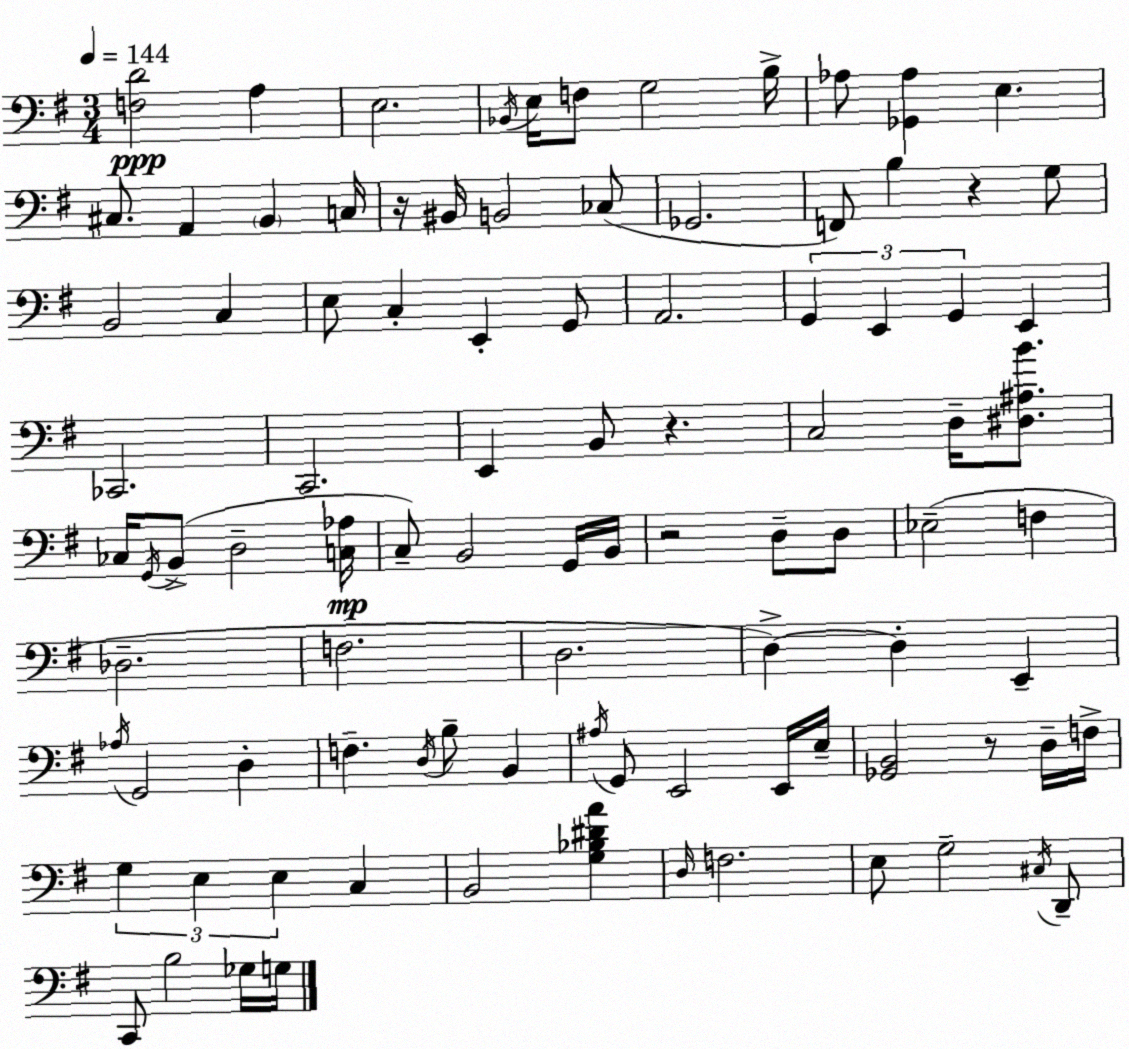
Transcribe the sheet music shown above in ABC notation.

X:1
T:
M:3/4
L:1/8
Q:1/4=144
K:Em clef=bass
!ppp![=F,D]4 A,2 | E,6 | {/_B,,/2} E,/2 =F, G,4 !accent!=B,/2 | _A, [_G,,_A,]2 E,3 |
^C,3/2 A,,2 B,,2 =C,/2 | z/2 ^B,,/2 =B,,4 (_C, | _G,,6 | =F,,) B,2 z2 G, |
B,,4 C,2 | E, .C,2 .E,,2 G,, | A,,6 | (3G,,2 E,,2 G,,2 E,,2 |
_C,,6 | C,,6 | E,,2 B,, z3 | C,4 !tenuto!D,/2 [^D,^A,B]3/2 |
_C,/2 {/G,,/2} (!accent!B,, !tenuto!D,4 !mp![=C,_A,]/2 | !tenuto!C,) B,,4 G,,/2 B,,/2 | z4 !tenuto!D, D, | (!tenuto!_E,4 =F,2 |
!tenuto!_D,6 | =F,6 | D,6 | !accent!D,2-) .D,2 !tenuto!E,,2 |
{/_A,/2} G,,4 .D,2 | !tenuto!=F,3 {/D,/2} !tenuto!B, B,,2 | {/^A,/2} G,, E,,4 E,,/2 !tenuto!E,/2 | [_G,,B,,]4 z !tenuto!D,/2 !accent!=F,/2 |
(3G,2 E,2 E,2 C,2 | B,,4 [G,_B,^DA]2 | {D,/2} =F,6 | E, !tenuto!G,4 {/^C,/2} !tenuto!D,, |
C,, B,4 _G,/2 =G,/2 |]